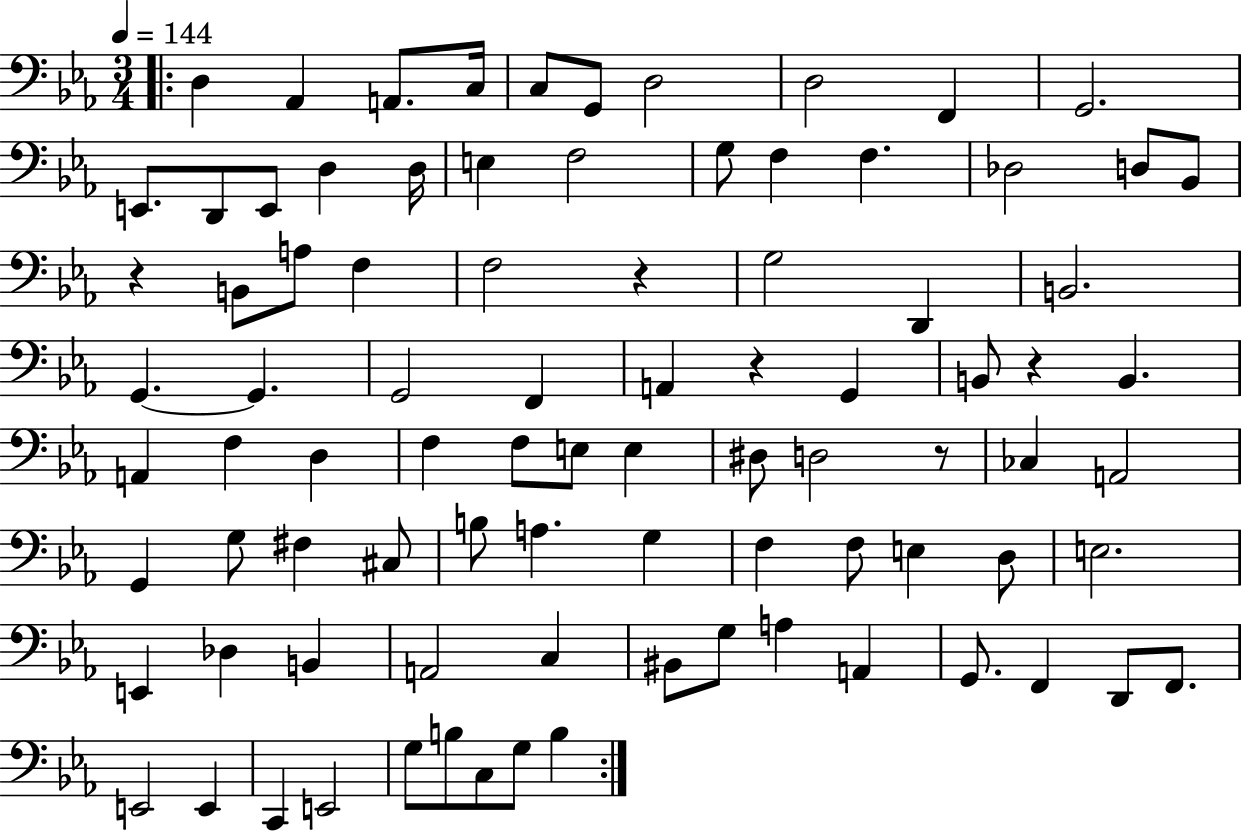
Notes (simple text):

D3/q Ab2/q A2/e. C3/s C3/e G2/e D3/h D3/h F2/q G2/h. E2/e. D2/e E2/e D3/q D3/s E3/q F3/h G3/e F3/q F3/q. Db3/h D3/e Bb2/e R/q B2/e A3/e F3/q F3/h R/q G3/h D2/q B2/h. G2/q. G2/q. G2/h F2/q A2/q R/q G2/q B2/e R/q B2/q. A2/q F3/q D3/q F3/q F3/e E3/e E3/q D#3/e D3/h R/e Cb3/q A2/h G2/q G3/e F#3/q C#3/e B3/e A3/q. G3/q F3/q F3/e E3/q D3/e E3/h. E2/q Db3/q B2/q A2/h C3/q B#2/e G3/e A3/q A2/q G2/e. F2/q D2/e F2/e. E2/h E2/q C2/q E2/h G3/e B3/e C3/e G3/e B3/q